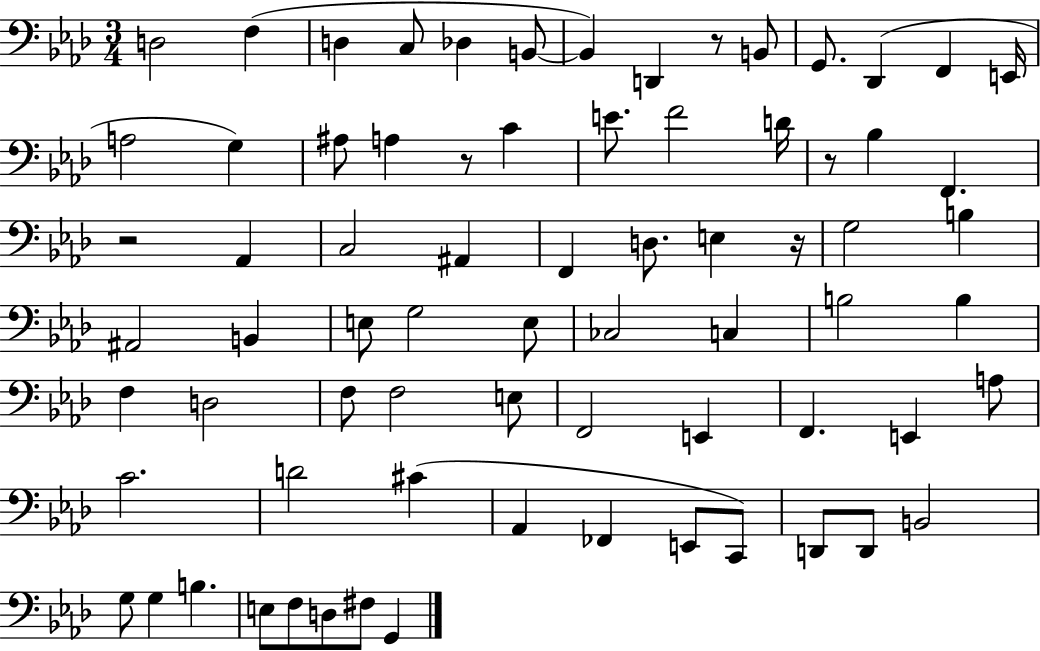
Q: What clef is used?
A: bass